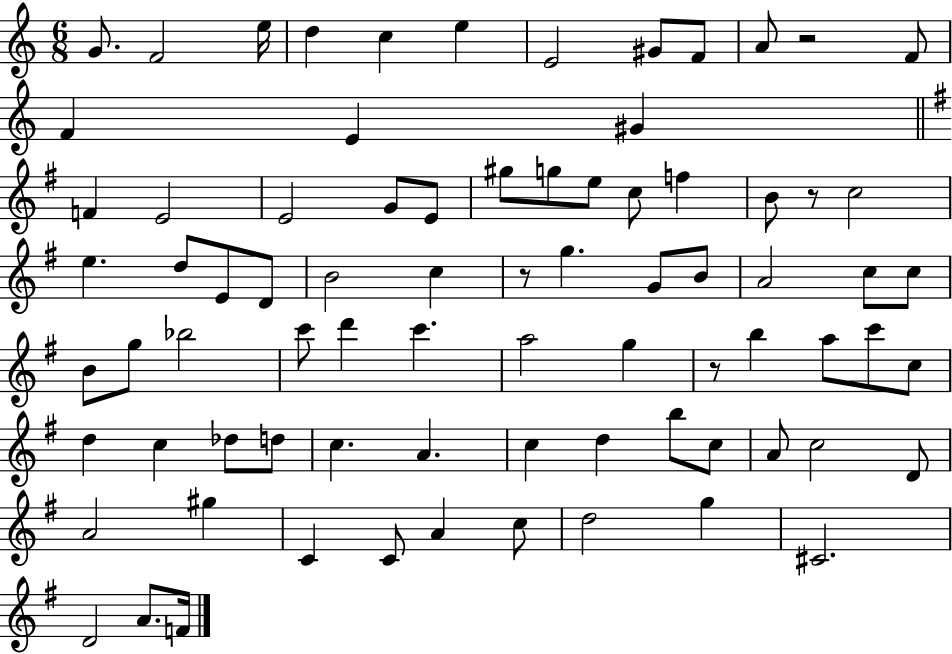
X:1
T:
M:6/8
L:1/8
K:C
G3/2 F4 e/2 | d2 c2 e2 | E4 ^G F | A z4 F |
F2 E2 ^G2 ||
K:Em
=F2 E4 | E4 G E | ^g =g e c =f2 | B z c4 |
e3 d E D | B4 c2 | z g3 G B | A4 c c |
B g _b4 | c' d'2 c'3 | a4 g2 | z b2 a c' c |
d2 c2 _d =d | c3 A3 | c2 d2 b c | A c4 D |
A4 ^g2 | C2 C A2 c | d4 g2 | ^C6 |
D4 A3/2 =F/2 |]